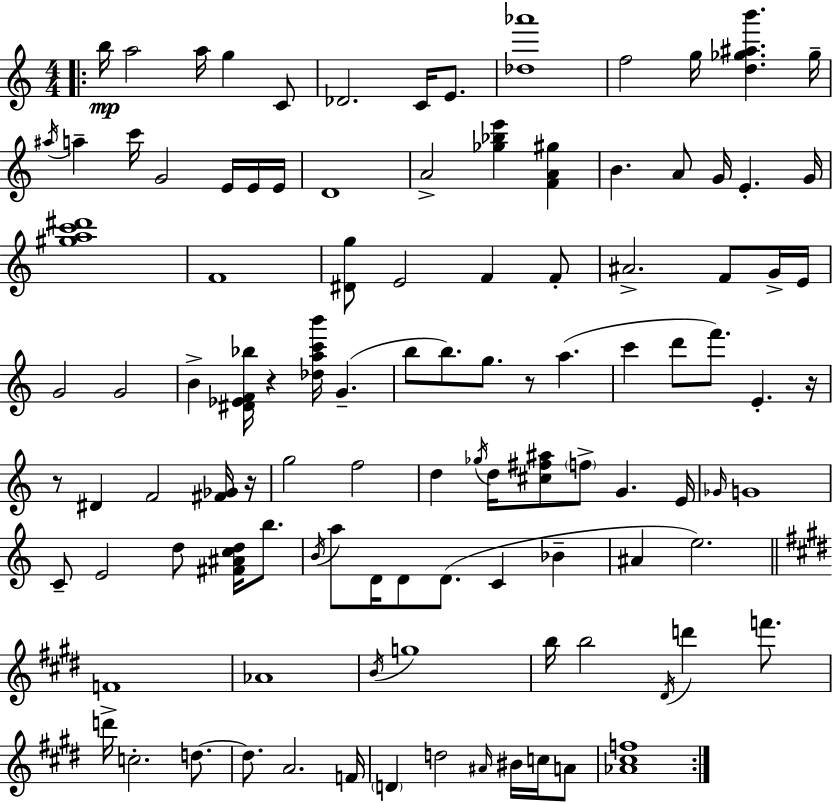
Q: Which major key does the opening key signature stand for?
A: C major